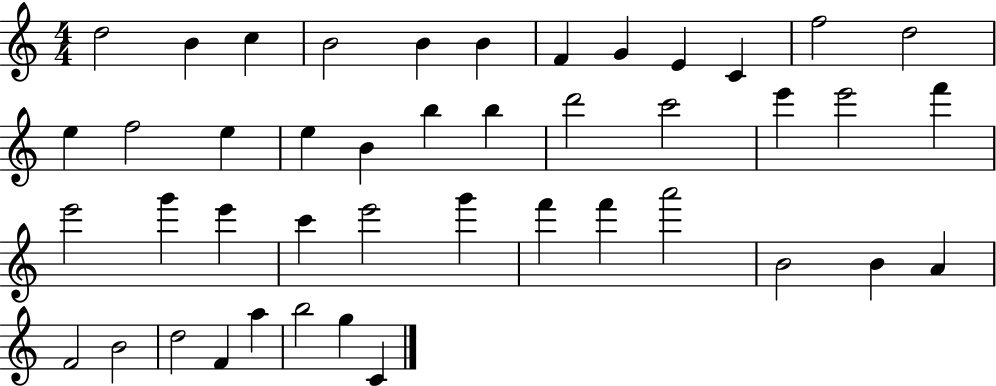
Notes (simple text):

D5/h B4/q C5/q B4/h B4/q B4/q F4/q G4/q E4/q C4/q F5/h D5/h E5/q F5/h E5/q E5/q B4/q B5/q B5/q D6/h C6/h E6/q E6/h F6/q E6/h G6/q E6/q C6/q E6/h G6/q F6/q F6/q A6/h B4/h B4/q A4/q F4/h B4/h D5/h F4/q A5/q B5/h G5/q C4/q